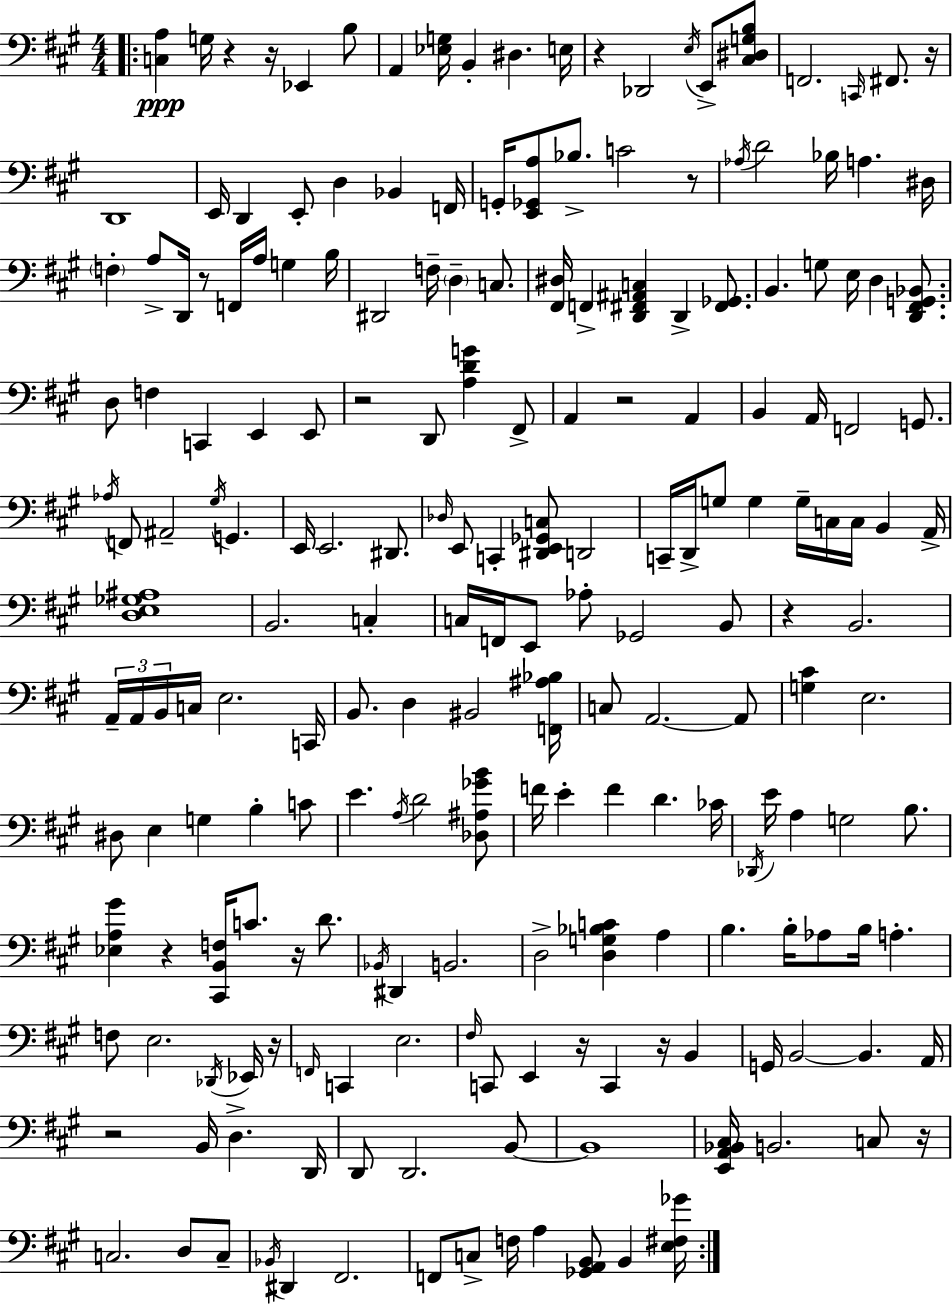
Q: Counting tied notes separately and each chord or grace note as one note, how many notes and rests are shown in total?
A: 203